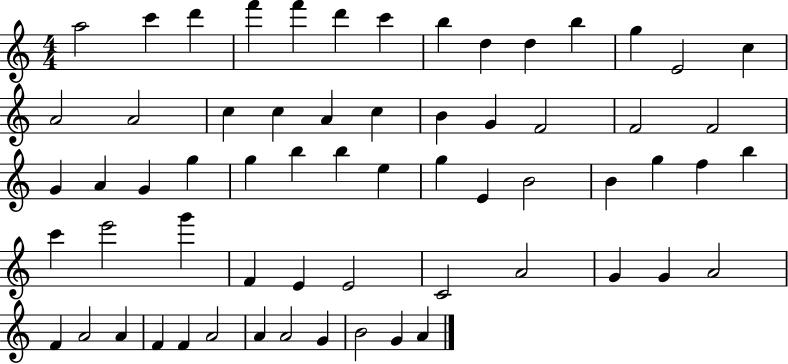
X:1
T:
M:4/4
L:1/8
K:C
a4 c'2 d'2 | f'2 f'2 d'2 c'2 | b2 d2 d2 b2 | g2 E4 c2 |
A4 A4 | c2 c2 A2 c2 | B2 G2 F4 | F4 F4 |
G2 A2 G2 g2 | g2 b2 b2 e2 | g2 E2 B4 | B2 g2 f2 b2 |
c'2 e'4 g'2 | F2 E2 E4 | C4 A4 | G2 G2 A4 |
F2 A4 A2 | F2 F2 A4 | A2 A4 G2 | B4 G2 A2 |]